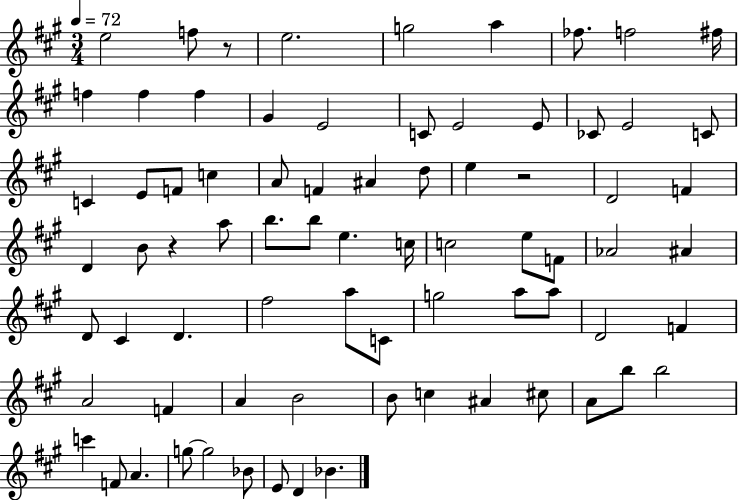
{
  \clef treble
  \numericTimeSignature
  \time 3/4
  \key a \major
  \tempo 4 = 72
  e''2 f''8 r8 | e''2. | g''2 a''4 | fes''8. f''2 fis''16 | \break f''4 f''4 f''4 | gis'4 e'2 | c'8 e'2 e'8 | ces'8 e'2 c'8 | \break c'4 e'8 f'8 c''4 | a'8 f'4 ais'4 d''8 | e''4 r2 | d'2 f'4 | \break d'4 b'8 r4 a''8 | b''8. b''8 e''4. c''16 | c''2 e''8 f'8 | aes'2 ais'4 | \break d'8 cis'4 d'4. | fis''2 a''8 c'8 | g''2 a''8 a''8 | d'2 f'4 | \break a'2 f'4 | a'4 b'2 | b'8 c''4 ais'4 cis''8 | a'8 b''8 b''2 | \break c'''4 f'8 a'4. | g''8~ g''2 bes'8 | e'8 d'4 bes'4. | \bar "|."
}